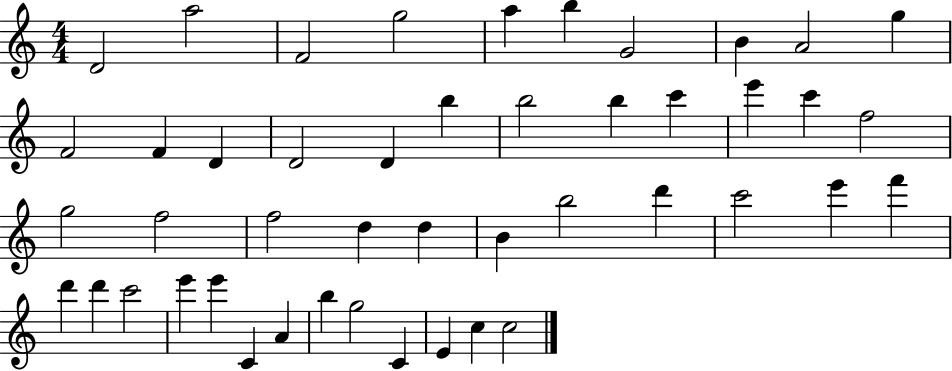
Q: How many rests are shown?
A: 0